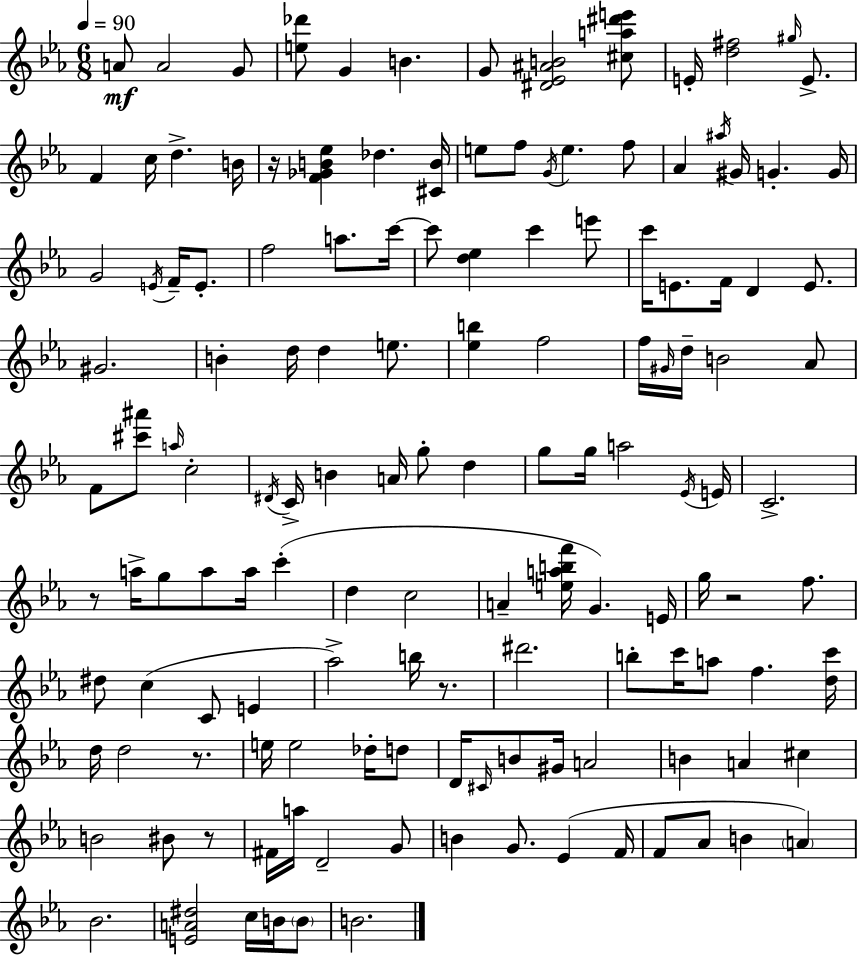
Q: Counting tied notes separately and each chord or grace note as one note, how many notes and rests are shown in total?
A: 139